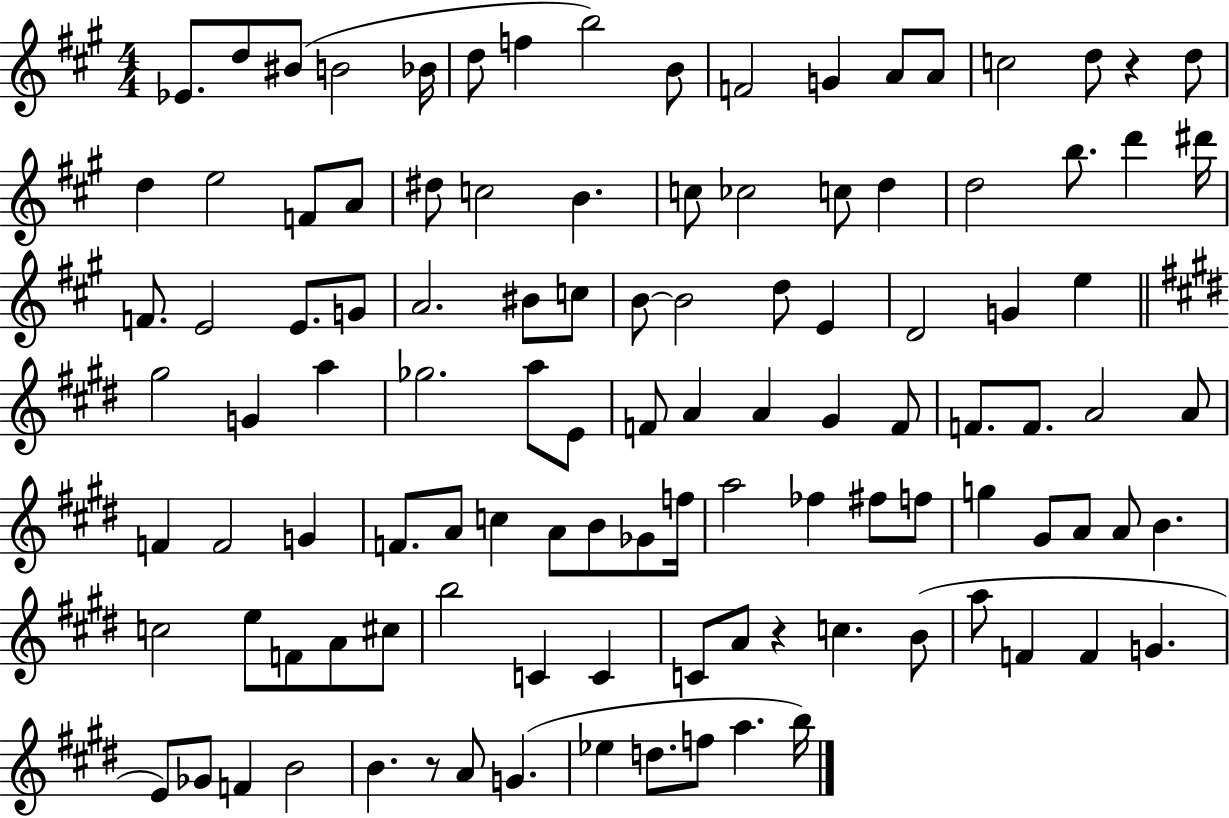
Eb4/e. D5/e B#4/e B4/h Bb4/s D5/e F5/q B5/h B4/e F4/h G4/q A4/e A4/e C5/h D5/e R/q D5/e D5/q E5/h F4/e A4/e D#5/e C5/h B4/q. C5/e Cb5/h C5/e D5/q D5/h B5/e. D6/q D#6/s F4/e. E4/h E4/e. G4/e A4/h. B#4/e C5/e B4/e B4/h D5/e E4/q D4/h G4/q E5/q G#5/h G4/q A5/q Gb5/h. A5/e E4/e F4/e A4/q A4/q G#4/q F4/e F4/e. F4/e. A4/h A4/e F4/q F4/h G4/q F4/e. A4/e C5/q A4/e B4/e Gb4/e F5/s A5/h Fb5/q F#5/e F5/e G5/q G#4/e A4/e A4/e B4/q. C5/h E5/e F4/e A4/e C#5/e B5/h C4/q C4/q C4/e A4/e R/q C5/q. B4/e A5/e F4/q F4/q G4/q. E4/e Gb4/e F4/q B4/h B4/q. R/e A4/e G4/q. Eb5/q D5/e. F5/e A5/q. B5/s